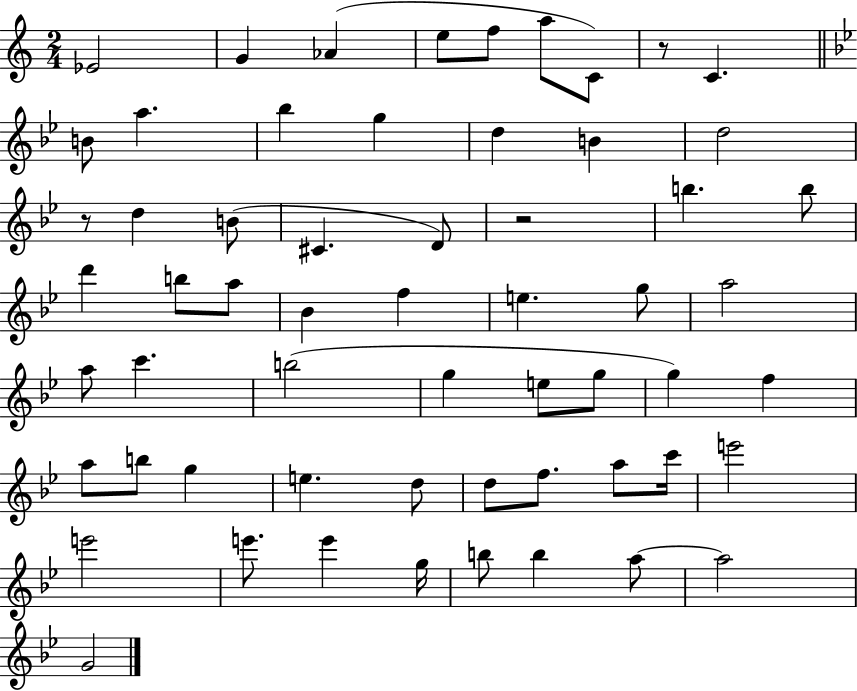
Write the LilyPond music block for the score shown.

{
  \clef treble
  \numericTimeSignature
  \time 2/4
  \key c \major
  ees'2 | g'4 aes'4( | e''8 f''8 a''8 c'8) | r8 c'4. | \break \bar "||" \break \key g \minor b'8 a''4. | bes''4 g''4 | d''4 b'4 | d''2 | \break r8 d''4 b'8( | cis'4. d'8) | r2 | b''4. b''8 | \break d'''4 b''8 a''8 | bes'4 f''4 | e''4. g''8 | a''2 | \break a''8 c'''4. | b''2( | g''4 e''8 g''8 | g''4) f''4 | \break a''8 b''8 g''4 | e''4. d''8 | d''8 f''8. a''8 c'''16 | e'''2 | \break e'''2 | e'''8. e'''4 g''16 | b''8 b''4 a''8~ | a''2 | \break g'2 | \bar "|."
}